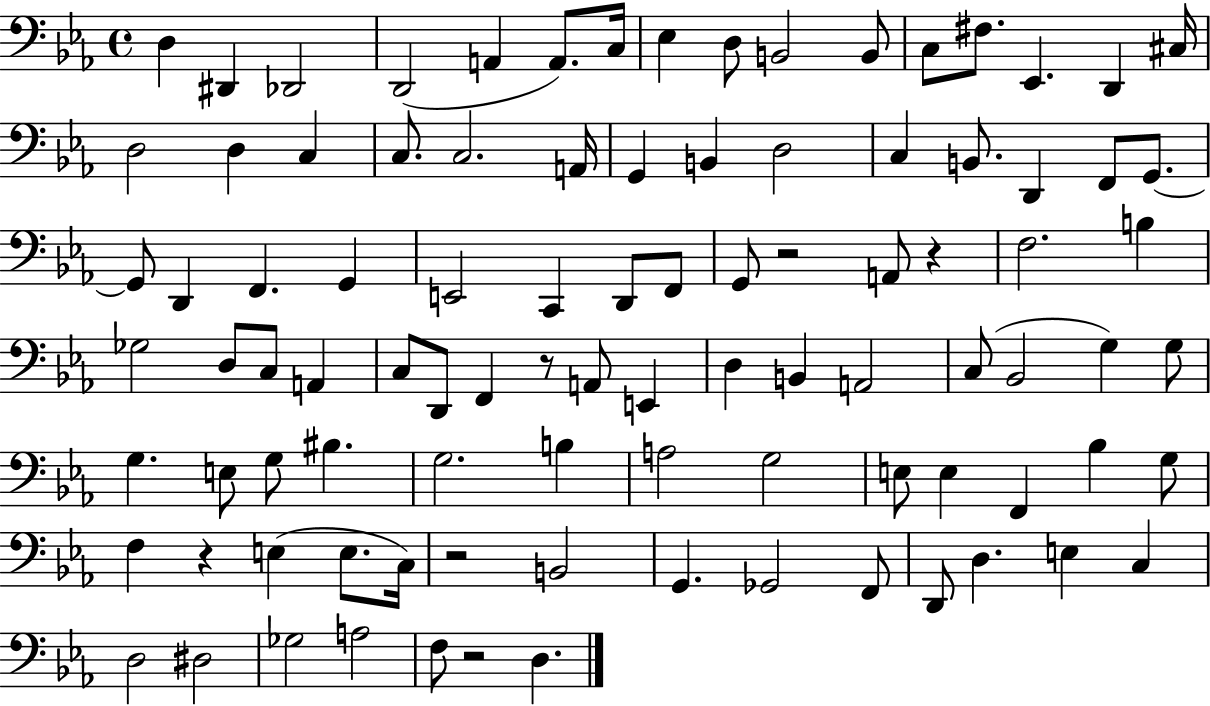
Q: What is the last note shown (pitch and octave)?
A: D3